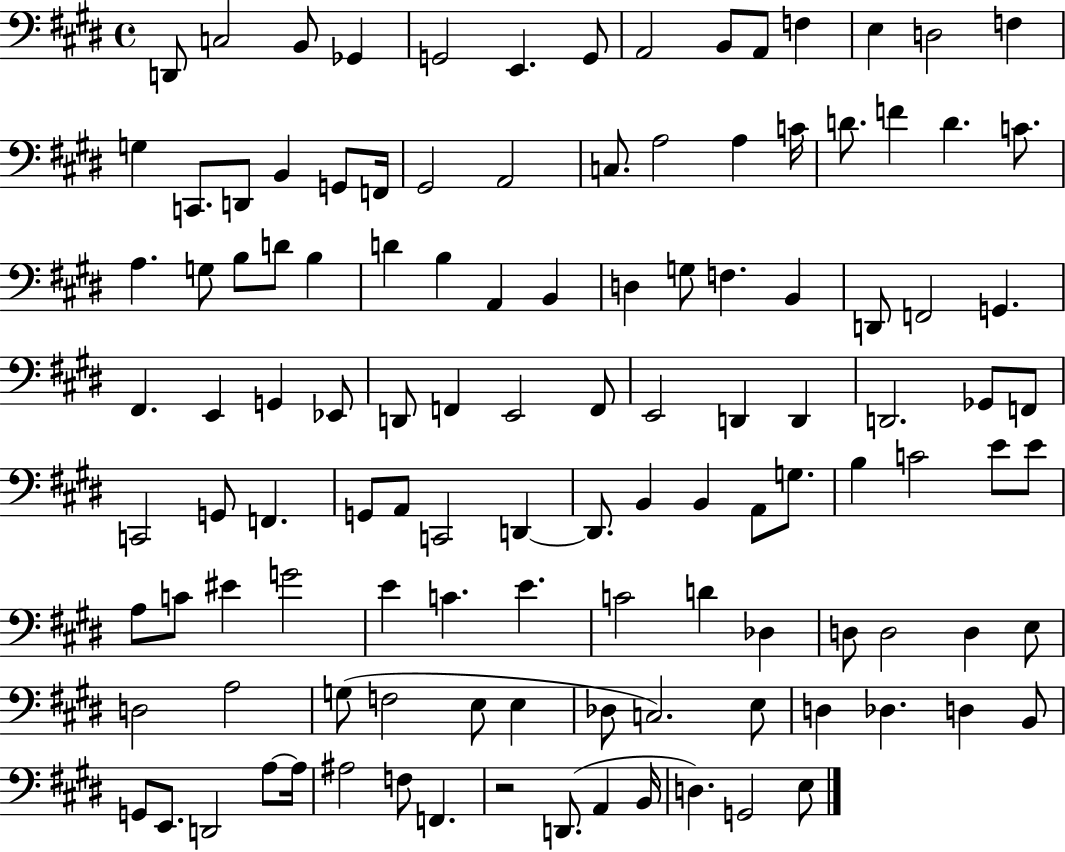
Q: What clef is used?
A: bass